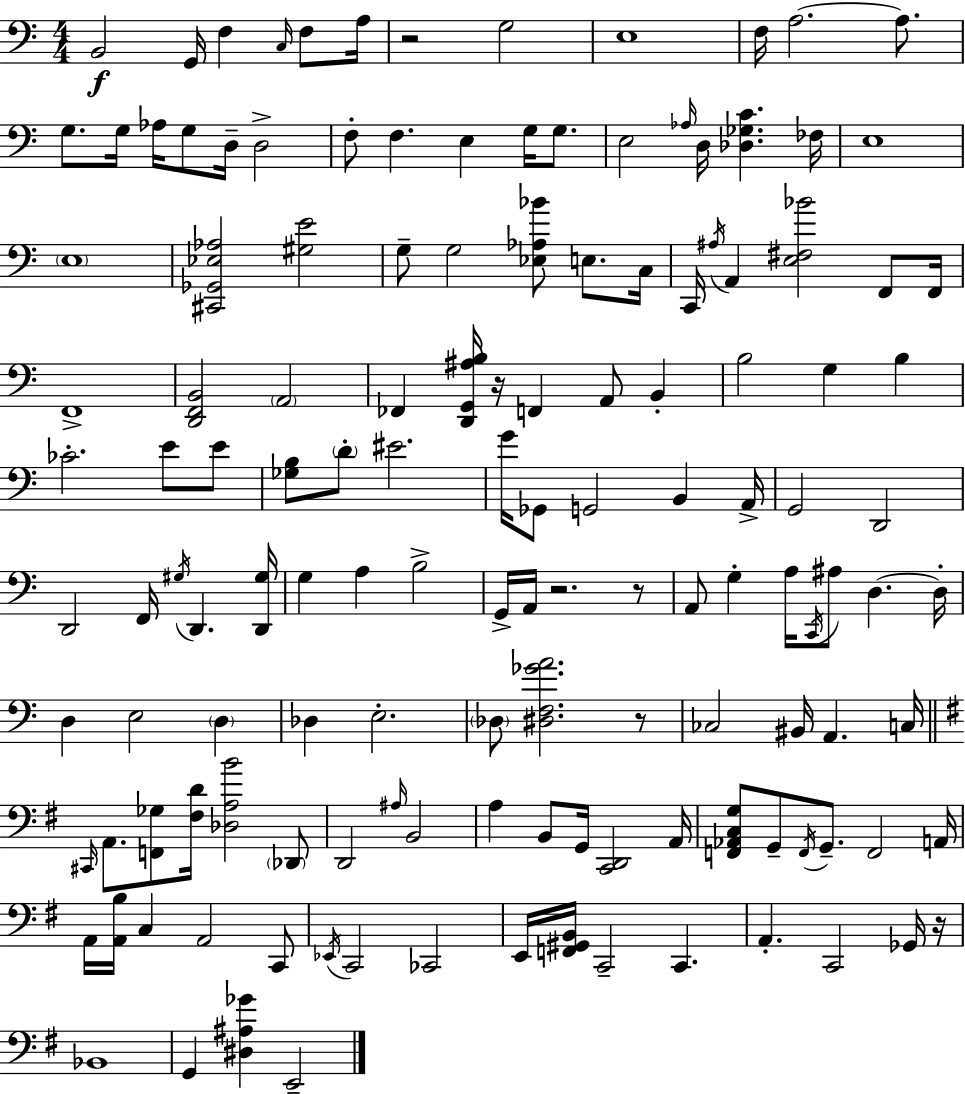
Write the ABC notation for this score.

X:1
T:
M:4/4
L:1/8
K:C clef=bass
!f!B,,4 G,,/2 F,2 {C,/2} F, A,/2 | z4 G,4 | E,8 | F,/2 A,6- A,3/2 |
G,3/2 G,/2 _A,/2 G, !tenuto!D,/2 !accent!D,4 | .F, F,3 E,2 G,/2 G,3/2 | E,4 {_A,/2} D,/2 [_D,_G,C]3 _F,/2 | E,8 |
E,8 | [^C,,_G,,_E,_A,]4 [^G,=E]4 | !tenuto!G, G,4 [_E,_A,_B] =E,3/2 C,/2 | C,,/2 {/^A,/2} =A,,2 [E,^F,_B]4 =F,, =F,,/2 |
!accent!F,,8 | [D,,F,,B,,]4 A,,4 | _F,,2 [D,,G,,^A,B,]/2 z/2 =F,,2 =A,, .B,,2 | B,4 G,2 B,2 |
._C6 E E | [_G,B,] .D ^E6 | G/2 _G,, =G,,4 B,,2 !accent!A,,/2 | G,,4 D,,4 |
D,,4 F,,/2 {/^G,/2} D,,3 [D,,^G,]/2 | G,2 A,2 !accent!B,4 | !accent!G,,/2 A,,/2 z6 z | A,, .G,2 A,/2 {/C,,/2} ^A, D,3- .D,/2 |
D,2 E,4 D,2 | _D,2 .E,6 | _D, [^D,F,_GA]6 z | _C,4 ^B,,/2 A,,3 =C,/2 ||
K:G clef=bass
{^C,,/2} A,,3/2 [=F,,_G,] [^F,D]/2 [_D,A,B]4 _D,, | D,,4 {^A,/2} B,,4 | A,2 B,, G,,/2 [C,,D,,]4 A,,/2 | [=F,,_A,,C,G,] !tenuto!G,, {/=F,,/2} !tenuto!G,,3/2 =F,,4 =A,,/2 |
A,,/2 [A,,B,]/2 C,2 A,,4 C,, | {/_E,,/2} C,,4 _C,,4 | E,,/2 [=F,,^G,,B,,]/2 !tenuto!C,,4 C,,3 | .A,,3 C,,4 _G,,/2 z/2 |
_B,,8 | G,,2 [^D,^A,_G]2 !tenuto!E,,4 |]